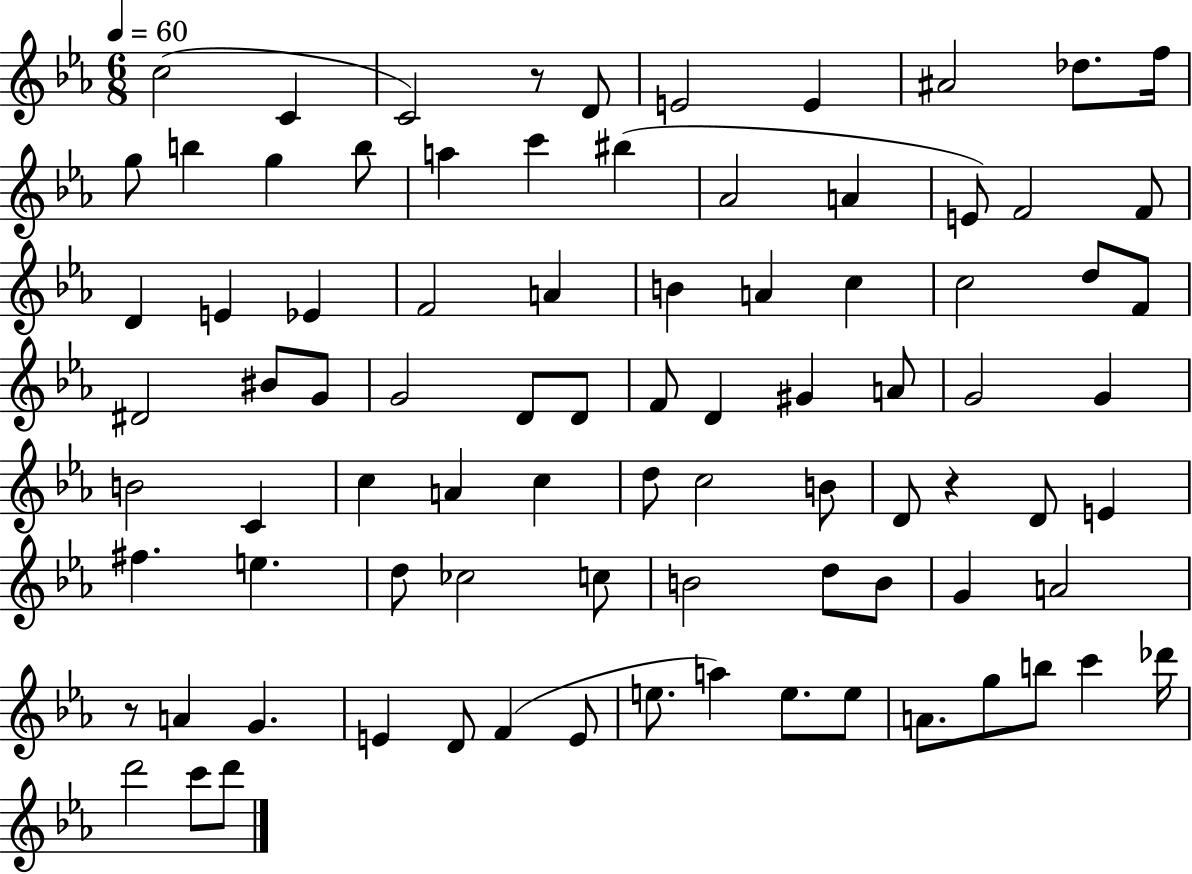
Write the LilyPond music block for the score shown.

{
  \clef treble
  \numericTimeSignature
  \time 6/8
  \key ees \major
  \tempo 4 = 60
  c''2( c'4 | c'2) r8 d'8 | e'2 e'4 | ais'2 des''8. f''16 | \break g''8 b''4 g''4 b''8 | a''4 c'''4 bis''4( | aes'2 a'4 | e'8) f'2 f'8 | \break d'4 e'4 ees'4 | f'2 a'4 | b'4 a'4 c''4 | c''2 d''8 f'8 | \break dis'2 bis'8 g'8 | g'2 d'8 d'8 | f'8 d'4 gis'4 a'8 | g'2 g'4 | \break b'2 c'4 | c''4 a'4 c''4 | d''8 c''2 b'8 | d'8 r4 d'8 e'4 | \break fis''4. e''4. | d''8 ces''2 c''8 | b'2 d''8 b'8 | g'4 a'2 | \break r8 a'4 g'4. | e'4 d'8 f'4( e'8 | e''8. a''4) e''8. e''8 | a'8. g''8 b''8 c'''4 des'''16 | \break d'''2 c'''8 d'''8 | \bar "|."
}